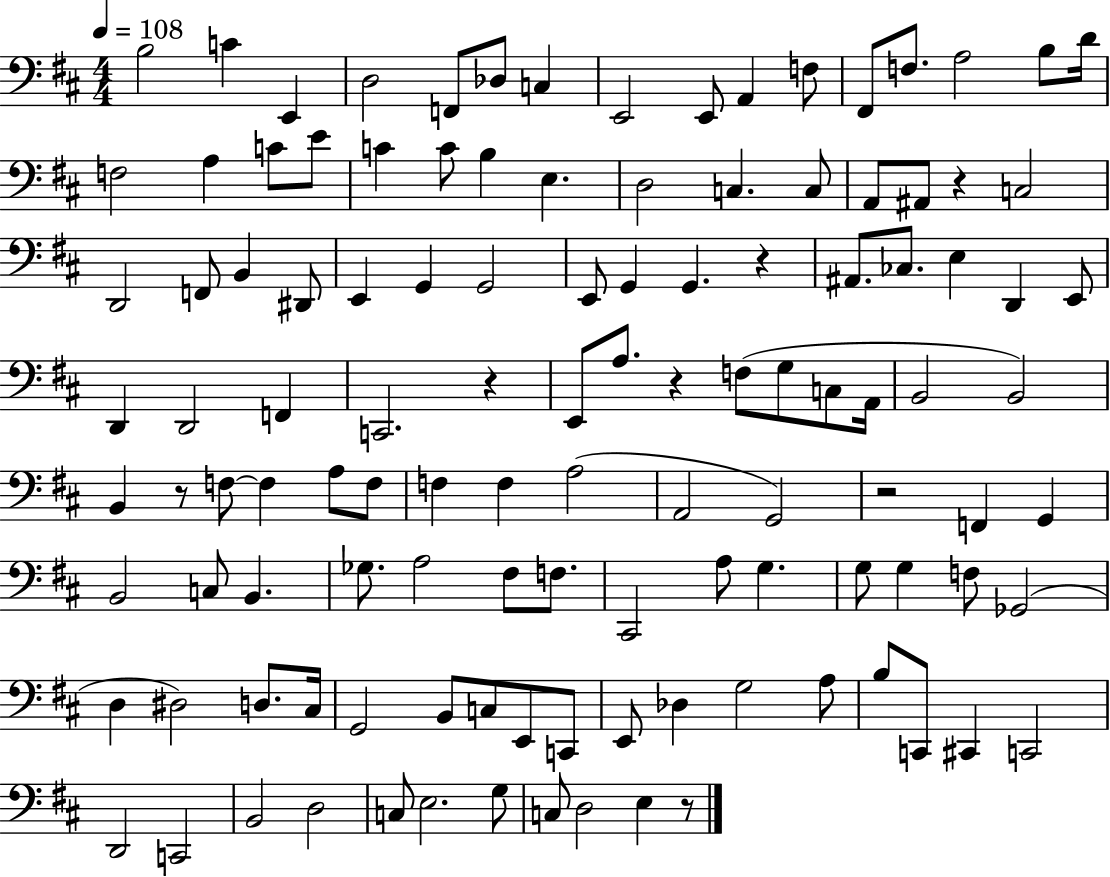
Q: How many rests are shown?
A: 7